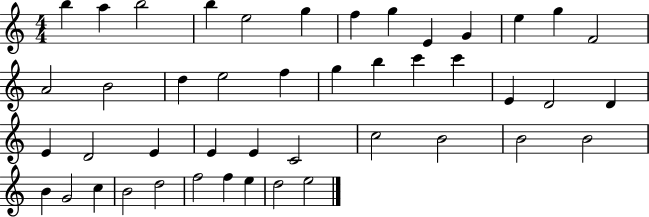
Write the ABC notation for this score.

X:1
T:
M:4/4
L:1/8
K:C
b2 a2 b4 | b2 e4 g2 | f2 g2 E2 G2 | e2 g2 F4 |
A4 B4 | d2 e4 f2 | g2 b2 c'2 c'2 | E2 D4 D2 |
E2 D4 E2 | E2 E2 C4 | c4 B4 | B4 B4 |
B2 G4 c2 | B4 d4 | f4 f2 e2 | d4 e4 |]